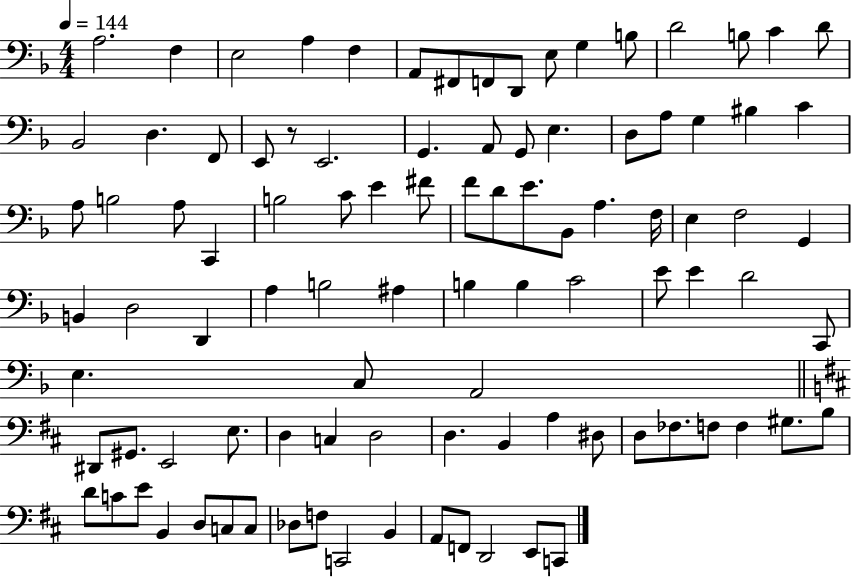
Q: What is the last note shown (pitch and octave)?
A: C2